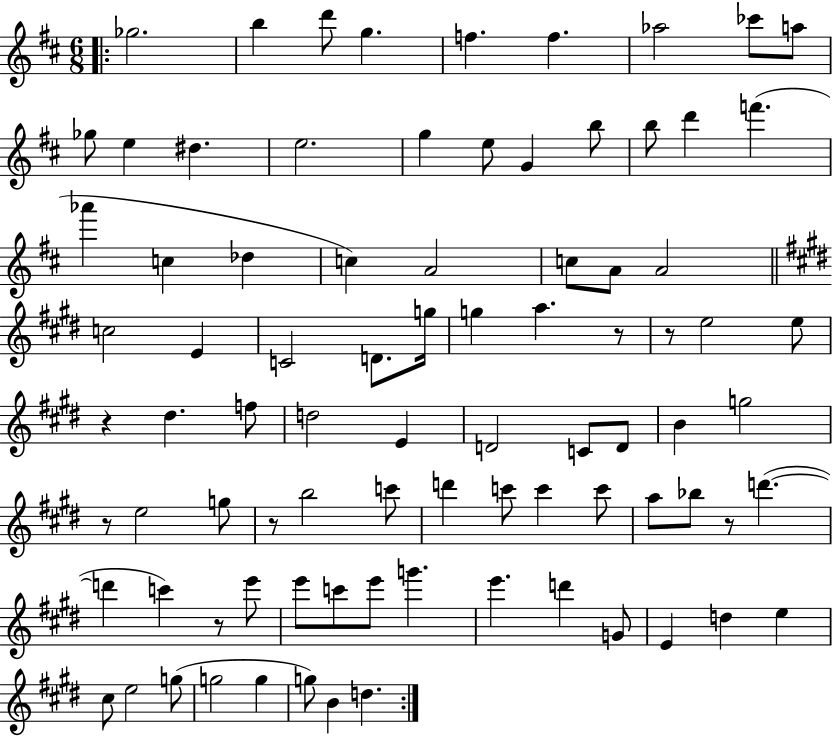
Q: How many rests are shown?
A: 7